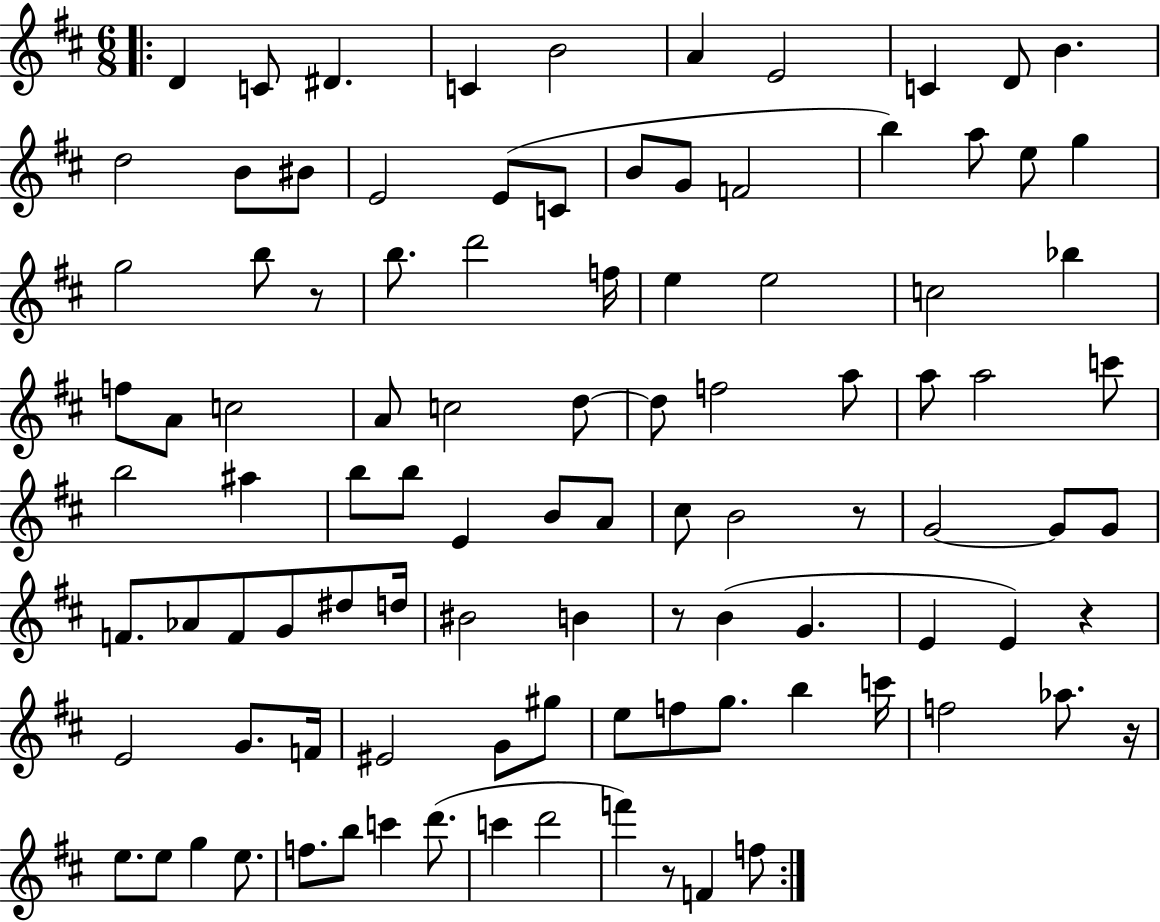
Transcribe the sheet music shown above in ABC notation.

X:1
T:
M:6/8
L:1/8
K:D
|: D2 =C ^D3 | =C2 B4 | A2 E4 | =C2 D B3 |
d4 B ^B | E4 (E =C | B G =F4 | b2) a e g2 |
g4 b z | b3/2 d'4 =f/2 | e2 e4 | =c4 _b2 |
=f A =c4 | A =c4 d- | d =f4 a | a a4 =c' |
b4 ^a2 | b b E2 B A | c B4 z | G4- G G |
=F3/2 _A =F G ^d =d/2 | ^B4 =B2 | z (B2 G3 | E2 E2) z2 |
E4 G3/2 =F/2 | ^E4 G ^g | e =f g3/2 b2 =c'/2 | =f4 _a3/2 z/2 |
e3/2 e g2 e3/2 | =f3/2 b =c'2 (d'3/2 | =c'2 d'4 | =f'2) z =F2 =f :|